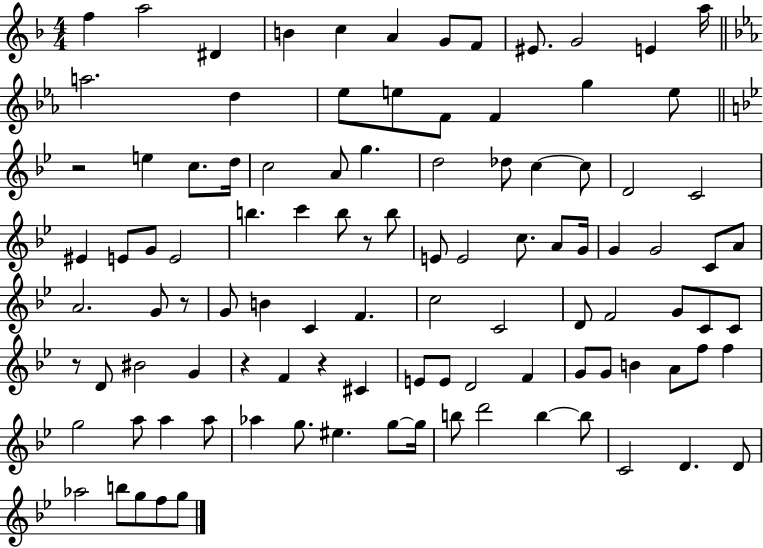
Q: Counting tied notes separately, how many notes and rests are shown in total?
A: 104